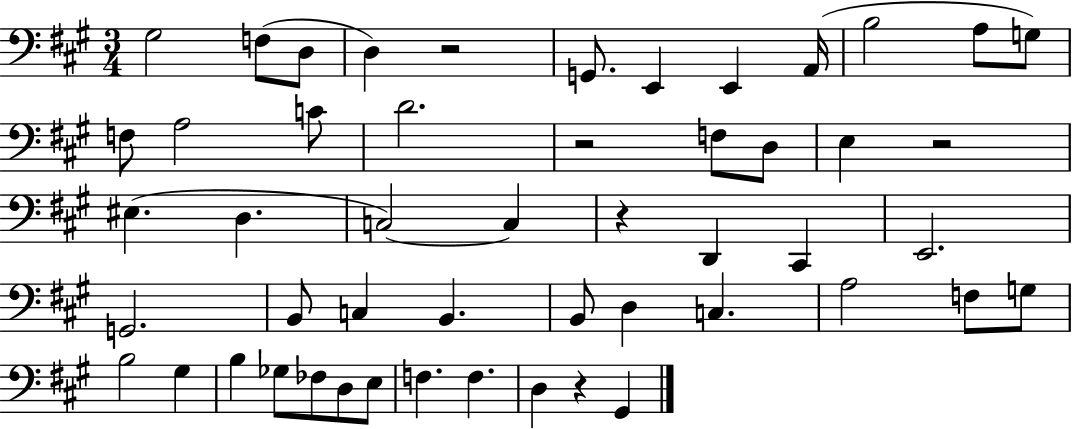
{
  \clef bass
  \numericTimeSignature
  \time 3/4
  \key a \major
  gis2 f8( d8 | d4) r2 | g,8. e,4 e,4 a,16( | b2 a8 g8) | \break f8 a2 c'8 | d'2. | r2 f8 d8 | e4 r2 | \break eis4.( d4. | c2~) c4 | r4 d,4 cis,4 | e,2. | \break g,2. | b,8 c4 b,4. | b,8 d4 c4. | a2 f8 g8 | \break b2 gis4 | b4 ges8 fes8 d8 e8 | f4. f4. | d4 r4 gis,4 | \break \bar "|."
}